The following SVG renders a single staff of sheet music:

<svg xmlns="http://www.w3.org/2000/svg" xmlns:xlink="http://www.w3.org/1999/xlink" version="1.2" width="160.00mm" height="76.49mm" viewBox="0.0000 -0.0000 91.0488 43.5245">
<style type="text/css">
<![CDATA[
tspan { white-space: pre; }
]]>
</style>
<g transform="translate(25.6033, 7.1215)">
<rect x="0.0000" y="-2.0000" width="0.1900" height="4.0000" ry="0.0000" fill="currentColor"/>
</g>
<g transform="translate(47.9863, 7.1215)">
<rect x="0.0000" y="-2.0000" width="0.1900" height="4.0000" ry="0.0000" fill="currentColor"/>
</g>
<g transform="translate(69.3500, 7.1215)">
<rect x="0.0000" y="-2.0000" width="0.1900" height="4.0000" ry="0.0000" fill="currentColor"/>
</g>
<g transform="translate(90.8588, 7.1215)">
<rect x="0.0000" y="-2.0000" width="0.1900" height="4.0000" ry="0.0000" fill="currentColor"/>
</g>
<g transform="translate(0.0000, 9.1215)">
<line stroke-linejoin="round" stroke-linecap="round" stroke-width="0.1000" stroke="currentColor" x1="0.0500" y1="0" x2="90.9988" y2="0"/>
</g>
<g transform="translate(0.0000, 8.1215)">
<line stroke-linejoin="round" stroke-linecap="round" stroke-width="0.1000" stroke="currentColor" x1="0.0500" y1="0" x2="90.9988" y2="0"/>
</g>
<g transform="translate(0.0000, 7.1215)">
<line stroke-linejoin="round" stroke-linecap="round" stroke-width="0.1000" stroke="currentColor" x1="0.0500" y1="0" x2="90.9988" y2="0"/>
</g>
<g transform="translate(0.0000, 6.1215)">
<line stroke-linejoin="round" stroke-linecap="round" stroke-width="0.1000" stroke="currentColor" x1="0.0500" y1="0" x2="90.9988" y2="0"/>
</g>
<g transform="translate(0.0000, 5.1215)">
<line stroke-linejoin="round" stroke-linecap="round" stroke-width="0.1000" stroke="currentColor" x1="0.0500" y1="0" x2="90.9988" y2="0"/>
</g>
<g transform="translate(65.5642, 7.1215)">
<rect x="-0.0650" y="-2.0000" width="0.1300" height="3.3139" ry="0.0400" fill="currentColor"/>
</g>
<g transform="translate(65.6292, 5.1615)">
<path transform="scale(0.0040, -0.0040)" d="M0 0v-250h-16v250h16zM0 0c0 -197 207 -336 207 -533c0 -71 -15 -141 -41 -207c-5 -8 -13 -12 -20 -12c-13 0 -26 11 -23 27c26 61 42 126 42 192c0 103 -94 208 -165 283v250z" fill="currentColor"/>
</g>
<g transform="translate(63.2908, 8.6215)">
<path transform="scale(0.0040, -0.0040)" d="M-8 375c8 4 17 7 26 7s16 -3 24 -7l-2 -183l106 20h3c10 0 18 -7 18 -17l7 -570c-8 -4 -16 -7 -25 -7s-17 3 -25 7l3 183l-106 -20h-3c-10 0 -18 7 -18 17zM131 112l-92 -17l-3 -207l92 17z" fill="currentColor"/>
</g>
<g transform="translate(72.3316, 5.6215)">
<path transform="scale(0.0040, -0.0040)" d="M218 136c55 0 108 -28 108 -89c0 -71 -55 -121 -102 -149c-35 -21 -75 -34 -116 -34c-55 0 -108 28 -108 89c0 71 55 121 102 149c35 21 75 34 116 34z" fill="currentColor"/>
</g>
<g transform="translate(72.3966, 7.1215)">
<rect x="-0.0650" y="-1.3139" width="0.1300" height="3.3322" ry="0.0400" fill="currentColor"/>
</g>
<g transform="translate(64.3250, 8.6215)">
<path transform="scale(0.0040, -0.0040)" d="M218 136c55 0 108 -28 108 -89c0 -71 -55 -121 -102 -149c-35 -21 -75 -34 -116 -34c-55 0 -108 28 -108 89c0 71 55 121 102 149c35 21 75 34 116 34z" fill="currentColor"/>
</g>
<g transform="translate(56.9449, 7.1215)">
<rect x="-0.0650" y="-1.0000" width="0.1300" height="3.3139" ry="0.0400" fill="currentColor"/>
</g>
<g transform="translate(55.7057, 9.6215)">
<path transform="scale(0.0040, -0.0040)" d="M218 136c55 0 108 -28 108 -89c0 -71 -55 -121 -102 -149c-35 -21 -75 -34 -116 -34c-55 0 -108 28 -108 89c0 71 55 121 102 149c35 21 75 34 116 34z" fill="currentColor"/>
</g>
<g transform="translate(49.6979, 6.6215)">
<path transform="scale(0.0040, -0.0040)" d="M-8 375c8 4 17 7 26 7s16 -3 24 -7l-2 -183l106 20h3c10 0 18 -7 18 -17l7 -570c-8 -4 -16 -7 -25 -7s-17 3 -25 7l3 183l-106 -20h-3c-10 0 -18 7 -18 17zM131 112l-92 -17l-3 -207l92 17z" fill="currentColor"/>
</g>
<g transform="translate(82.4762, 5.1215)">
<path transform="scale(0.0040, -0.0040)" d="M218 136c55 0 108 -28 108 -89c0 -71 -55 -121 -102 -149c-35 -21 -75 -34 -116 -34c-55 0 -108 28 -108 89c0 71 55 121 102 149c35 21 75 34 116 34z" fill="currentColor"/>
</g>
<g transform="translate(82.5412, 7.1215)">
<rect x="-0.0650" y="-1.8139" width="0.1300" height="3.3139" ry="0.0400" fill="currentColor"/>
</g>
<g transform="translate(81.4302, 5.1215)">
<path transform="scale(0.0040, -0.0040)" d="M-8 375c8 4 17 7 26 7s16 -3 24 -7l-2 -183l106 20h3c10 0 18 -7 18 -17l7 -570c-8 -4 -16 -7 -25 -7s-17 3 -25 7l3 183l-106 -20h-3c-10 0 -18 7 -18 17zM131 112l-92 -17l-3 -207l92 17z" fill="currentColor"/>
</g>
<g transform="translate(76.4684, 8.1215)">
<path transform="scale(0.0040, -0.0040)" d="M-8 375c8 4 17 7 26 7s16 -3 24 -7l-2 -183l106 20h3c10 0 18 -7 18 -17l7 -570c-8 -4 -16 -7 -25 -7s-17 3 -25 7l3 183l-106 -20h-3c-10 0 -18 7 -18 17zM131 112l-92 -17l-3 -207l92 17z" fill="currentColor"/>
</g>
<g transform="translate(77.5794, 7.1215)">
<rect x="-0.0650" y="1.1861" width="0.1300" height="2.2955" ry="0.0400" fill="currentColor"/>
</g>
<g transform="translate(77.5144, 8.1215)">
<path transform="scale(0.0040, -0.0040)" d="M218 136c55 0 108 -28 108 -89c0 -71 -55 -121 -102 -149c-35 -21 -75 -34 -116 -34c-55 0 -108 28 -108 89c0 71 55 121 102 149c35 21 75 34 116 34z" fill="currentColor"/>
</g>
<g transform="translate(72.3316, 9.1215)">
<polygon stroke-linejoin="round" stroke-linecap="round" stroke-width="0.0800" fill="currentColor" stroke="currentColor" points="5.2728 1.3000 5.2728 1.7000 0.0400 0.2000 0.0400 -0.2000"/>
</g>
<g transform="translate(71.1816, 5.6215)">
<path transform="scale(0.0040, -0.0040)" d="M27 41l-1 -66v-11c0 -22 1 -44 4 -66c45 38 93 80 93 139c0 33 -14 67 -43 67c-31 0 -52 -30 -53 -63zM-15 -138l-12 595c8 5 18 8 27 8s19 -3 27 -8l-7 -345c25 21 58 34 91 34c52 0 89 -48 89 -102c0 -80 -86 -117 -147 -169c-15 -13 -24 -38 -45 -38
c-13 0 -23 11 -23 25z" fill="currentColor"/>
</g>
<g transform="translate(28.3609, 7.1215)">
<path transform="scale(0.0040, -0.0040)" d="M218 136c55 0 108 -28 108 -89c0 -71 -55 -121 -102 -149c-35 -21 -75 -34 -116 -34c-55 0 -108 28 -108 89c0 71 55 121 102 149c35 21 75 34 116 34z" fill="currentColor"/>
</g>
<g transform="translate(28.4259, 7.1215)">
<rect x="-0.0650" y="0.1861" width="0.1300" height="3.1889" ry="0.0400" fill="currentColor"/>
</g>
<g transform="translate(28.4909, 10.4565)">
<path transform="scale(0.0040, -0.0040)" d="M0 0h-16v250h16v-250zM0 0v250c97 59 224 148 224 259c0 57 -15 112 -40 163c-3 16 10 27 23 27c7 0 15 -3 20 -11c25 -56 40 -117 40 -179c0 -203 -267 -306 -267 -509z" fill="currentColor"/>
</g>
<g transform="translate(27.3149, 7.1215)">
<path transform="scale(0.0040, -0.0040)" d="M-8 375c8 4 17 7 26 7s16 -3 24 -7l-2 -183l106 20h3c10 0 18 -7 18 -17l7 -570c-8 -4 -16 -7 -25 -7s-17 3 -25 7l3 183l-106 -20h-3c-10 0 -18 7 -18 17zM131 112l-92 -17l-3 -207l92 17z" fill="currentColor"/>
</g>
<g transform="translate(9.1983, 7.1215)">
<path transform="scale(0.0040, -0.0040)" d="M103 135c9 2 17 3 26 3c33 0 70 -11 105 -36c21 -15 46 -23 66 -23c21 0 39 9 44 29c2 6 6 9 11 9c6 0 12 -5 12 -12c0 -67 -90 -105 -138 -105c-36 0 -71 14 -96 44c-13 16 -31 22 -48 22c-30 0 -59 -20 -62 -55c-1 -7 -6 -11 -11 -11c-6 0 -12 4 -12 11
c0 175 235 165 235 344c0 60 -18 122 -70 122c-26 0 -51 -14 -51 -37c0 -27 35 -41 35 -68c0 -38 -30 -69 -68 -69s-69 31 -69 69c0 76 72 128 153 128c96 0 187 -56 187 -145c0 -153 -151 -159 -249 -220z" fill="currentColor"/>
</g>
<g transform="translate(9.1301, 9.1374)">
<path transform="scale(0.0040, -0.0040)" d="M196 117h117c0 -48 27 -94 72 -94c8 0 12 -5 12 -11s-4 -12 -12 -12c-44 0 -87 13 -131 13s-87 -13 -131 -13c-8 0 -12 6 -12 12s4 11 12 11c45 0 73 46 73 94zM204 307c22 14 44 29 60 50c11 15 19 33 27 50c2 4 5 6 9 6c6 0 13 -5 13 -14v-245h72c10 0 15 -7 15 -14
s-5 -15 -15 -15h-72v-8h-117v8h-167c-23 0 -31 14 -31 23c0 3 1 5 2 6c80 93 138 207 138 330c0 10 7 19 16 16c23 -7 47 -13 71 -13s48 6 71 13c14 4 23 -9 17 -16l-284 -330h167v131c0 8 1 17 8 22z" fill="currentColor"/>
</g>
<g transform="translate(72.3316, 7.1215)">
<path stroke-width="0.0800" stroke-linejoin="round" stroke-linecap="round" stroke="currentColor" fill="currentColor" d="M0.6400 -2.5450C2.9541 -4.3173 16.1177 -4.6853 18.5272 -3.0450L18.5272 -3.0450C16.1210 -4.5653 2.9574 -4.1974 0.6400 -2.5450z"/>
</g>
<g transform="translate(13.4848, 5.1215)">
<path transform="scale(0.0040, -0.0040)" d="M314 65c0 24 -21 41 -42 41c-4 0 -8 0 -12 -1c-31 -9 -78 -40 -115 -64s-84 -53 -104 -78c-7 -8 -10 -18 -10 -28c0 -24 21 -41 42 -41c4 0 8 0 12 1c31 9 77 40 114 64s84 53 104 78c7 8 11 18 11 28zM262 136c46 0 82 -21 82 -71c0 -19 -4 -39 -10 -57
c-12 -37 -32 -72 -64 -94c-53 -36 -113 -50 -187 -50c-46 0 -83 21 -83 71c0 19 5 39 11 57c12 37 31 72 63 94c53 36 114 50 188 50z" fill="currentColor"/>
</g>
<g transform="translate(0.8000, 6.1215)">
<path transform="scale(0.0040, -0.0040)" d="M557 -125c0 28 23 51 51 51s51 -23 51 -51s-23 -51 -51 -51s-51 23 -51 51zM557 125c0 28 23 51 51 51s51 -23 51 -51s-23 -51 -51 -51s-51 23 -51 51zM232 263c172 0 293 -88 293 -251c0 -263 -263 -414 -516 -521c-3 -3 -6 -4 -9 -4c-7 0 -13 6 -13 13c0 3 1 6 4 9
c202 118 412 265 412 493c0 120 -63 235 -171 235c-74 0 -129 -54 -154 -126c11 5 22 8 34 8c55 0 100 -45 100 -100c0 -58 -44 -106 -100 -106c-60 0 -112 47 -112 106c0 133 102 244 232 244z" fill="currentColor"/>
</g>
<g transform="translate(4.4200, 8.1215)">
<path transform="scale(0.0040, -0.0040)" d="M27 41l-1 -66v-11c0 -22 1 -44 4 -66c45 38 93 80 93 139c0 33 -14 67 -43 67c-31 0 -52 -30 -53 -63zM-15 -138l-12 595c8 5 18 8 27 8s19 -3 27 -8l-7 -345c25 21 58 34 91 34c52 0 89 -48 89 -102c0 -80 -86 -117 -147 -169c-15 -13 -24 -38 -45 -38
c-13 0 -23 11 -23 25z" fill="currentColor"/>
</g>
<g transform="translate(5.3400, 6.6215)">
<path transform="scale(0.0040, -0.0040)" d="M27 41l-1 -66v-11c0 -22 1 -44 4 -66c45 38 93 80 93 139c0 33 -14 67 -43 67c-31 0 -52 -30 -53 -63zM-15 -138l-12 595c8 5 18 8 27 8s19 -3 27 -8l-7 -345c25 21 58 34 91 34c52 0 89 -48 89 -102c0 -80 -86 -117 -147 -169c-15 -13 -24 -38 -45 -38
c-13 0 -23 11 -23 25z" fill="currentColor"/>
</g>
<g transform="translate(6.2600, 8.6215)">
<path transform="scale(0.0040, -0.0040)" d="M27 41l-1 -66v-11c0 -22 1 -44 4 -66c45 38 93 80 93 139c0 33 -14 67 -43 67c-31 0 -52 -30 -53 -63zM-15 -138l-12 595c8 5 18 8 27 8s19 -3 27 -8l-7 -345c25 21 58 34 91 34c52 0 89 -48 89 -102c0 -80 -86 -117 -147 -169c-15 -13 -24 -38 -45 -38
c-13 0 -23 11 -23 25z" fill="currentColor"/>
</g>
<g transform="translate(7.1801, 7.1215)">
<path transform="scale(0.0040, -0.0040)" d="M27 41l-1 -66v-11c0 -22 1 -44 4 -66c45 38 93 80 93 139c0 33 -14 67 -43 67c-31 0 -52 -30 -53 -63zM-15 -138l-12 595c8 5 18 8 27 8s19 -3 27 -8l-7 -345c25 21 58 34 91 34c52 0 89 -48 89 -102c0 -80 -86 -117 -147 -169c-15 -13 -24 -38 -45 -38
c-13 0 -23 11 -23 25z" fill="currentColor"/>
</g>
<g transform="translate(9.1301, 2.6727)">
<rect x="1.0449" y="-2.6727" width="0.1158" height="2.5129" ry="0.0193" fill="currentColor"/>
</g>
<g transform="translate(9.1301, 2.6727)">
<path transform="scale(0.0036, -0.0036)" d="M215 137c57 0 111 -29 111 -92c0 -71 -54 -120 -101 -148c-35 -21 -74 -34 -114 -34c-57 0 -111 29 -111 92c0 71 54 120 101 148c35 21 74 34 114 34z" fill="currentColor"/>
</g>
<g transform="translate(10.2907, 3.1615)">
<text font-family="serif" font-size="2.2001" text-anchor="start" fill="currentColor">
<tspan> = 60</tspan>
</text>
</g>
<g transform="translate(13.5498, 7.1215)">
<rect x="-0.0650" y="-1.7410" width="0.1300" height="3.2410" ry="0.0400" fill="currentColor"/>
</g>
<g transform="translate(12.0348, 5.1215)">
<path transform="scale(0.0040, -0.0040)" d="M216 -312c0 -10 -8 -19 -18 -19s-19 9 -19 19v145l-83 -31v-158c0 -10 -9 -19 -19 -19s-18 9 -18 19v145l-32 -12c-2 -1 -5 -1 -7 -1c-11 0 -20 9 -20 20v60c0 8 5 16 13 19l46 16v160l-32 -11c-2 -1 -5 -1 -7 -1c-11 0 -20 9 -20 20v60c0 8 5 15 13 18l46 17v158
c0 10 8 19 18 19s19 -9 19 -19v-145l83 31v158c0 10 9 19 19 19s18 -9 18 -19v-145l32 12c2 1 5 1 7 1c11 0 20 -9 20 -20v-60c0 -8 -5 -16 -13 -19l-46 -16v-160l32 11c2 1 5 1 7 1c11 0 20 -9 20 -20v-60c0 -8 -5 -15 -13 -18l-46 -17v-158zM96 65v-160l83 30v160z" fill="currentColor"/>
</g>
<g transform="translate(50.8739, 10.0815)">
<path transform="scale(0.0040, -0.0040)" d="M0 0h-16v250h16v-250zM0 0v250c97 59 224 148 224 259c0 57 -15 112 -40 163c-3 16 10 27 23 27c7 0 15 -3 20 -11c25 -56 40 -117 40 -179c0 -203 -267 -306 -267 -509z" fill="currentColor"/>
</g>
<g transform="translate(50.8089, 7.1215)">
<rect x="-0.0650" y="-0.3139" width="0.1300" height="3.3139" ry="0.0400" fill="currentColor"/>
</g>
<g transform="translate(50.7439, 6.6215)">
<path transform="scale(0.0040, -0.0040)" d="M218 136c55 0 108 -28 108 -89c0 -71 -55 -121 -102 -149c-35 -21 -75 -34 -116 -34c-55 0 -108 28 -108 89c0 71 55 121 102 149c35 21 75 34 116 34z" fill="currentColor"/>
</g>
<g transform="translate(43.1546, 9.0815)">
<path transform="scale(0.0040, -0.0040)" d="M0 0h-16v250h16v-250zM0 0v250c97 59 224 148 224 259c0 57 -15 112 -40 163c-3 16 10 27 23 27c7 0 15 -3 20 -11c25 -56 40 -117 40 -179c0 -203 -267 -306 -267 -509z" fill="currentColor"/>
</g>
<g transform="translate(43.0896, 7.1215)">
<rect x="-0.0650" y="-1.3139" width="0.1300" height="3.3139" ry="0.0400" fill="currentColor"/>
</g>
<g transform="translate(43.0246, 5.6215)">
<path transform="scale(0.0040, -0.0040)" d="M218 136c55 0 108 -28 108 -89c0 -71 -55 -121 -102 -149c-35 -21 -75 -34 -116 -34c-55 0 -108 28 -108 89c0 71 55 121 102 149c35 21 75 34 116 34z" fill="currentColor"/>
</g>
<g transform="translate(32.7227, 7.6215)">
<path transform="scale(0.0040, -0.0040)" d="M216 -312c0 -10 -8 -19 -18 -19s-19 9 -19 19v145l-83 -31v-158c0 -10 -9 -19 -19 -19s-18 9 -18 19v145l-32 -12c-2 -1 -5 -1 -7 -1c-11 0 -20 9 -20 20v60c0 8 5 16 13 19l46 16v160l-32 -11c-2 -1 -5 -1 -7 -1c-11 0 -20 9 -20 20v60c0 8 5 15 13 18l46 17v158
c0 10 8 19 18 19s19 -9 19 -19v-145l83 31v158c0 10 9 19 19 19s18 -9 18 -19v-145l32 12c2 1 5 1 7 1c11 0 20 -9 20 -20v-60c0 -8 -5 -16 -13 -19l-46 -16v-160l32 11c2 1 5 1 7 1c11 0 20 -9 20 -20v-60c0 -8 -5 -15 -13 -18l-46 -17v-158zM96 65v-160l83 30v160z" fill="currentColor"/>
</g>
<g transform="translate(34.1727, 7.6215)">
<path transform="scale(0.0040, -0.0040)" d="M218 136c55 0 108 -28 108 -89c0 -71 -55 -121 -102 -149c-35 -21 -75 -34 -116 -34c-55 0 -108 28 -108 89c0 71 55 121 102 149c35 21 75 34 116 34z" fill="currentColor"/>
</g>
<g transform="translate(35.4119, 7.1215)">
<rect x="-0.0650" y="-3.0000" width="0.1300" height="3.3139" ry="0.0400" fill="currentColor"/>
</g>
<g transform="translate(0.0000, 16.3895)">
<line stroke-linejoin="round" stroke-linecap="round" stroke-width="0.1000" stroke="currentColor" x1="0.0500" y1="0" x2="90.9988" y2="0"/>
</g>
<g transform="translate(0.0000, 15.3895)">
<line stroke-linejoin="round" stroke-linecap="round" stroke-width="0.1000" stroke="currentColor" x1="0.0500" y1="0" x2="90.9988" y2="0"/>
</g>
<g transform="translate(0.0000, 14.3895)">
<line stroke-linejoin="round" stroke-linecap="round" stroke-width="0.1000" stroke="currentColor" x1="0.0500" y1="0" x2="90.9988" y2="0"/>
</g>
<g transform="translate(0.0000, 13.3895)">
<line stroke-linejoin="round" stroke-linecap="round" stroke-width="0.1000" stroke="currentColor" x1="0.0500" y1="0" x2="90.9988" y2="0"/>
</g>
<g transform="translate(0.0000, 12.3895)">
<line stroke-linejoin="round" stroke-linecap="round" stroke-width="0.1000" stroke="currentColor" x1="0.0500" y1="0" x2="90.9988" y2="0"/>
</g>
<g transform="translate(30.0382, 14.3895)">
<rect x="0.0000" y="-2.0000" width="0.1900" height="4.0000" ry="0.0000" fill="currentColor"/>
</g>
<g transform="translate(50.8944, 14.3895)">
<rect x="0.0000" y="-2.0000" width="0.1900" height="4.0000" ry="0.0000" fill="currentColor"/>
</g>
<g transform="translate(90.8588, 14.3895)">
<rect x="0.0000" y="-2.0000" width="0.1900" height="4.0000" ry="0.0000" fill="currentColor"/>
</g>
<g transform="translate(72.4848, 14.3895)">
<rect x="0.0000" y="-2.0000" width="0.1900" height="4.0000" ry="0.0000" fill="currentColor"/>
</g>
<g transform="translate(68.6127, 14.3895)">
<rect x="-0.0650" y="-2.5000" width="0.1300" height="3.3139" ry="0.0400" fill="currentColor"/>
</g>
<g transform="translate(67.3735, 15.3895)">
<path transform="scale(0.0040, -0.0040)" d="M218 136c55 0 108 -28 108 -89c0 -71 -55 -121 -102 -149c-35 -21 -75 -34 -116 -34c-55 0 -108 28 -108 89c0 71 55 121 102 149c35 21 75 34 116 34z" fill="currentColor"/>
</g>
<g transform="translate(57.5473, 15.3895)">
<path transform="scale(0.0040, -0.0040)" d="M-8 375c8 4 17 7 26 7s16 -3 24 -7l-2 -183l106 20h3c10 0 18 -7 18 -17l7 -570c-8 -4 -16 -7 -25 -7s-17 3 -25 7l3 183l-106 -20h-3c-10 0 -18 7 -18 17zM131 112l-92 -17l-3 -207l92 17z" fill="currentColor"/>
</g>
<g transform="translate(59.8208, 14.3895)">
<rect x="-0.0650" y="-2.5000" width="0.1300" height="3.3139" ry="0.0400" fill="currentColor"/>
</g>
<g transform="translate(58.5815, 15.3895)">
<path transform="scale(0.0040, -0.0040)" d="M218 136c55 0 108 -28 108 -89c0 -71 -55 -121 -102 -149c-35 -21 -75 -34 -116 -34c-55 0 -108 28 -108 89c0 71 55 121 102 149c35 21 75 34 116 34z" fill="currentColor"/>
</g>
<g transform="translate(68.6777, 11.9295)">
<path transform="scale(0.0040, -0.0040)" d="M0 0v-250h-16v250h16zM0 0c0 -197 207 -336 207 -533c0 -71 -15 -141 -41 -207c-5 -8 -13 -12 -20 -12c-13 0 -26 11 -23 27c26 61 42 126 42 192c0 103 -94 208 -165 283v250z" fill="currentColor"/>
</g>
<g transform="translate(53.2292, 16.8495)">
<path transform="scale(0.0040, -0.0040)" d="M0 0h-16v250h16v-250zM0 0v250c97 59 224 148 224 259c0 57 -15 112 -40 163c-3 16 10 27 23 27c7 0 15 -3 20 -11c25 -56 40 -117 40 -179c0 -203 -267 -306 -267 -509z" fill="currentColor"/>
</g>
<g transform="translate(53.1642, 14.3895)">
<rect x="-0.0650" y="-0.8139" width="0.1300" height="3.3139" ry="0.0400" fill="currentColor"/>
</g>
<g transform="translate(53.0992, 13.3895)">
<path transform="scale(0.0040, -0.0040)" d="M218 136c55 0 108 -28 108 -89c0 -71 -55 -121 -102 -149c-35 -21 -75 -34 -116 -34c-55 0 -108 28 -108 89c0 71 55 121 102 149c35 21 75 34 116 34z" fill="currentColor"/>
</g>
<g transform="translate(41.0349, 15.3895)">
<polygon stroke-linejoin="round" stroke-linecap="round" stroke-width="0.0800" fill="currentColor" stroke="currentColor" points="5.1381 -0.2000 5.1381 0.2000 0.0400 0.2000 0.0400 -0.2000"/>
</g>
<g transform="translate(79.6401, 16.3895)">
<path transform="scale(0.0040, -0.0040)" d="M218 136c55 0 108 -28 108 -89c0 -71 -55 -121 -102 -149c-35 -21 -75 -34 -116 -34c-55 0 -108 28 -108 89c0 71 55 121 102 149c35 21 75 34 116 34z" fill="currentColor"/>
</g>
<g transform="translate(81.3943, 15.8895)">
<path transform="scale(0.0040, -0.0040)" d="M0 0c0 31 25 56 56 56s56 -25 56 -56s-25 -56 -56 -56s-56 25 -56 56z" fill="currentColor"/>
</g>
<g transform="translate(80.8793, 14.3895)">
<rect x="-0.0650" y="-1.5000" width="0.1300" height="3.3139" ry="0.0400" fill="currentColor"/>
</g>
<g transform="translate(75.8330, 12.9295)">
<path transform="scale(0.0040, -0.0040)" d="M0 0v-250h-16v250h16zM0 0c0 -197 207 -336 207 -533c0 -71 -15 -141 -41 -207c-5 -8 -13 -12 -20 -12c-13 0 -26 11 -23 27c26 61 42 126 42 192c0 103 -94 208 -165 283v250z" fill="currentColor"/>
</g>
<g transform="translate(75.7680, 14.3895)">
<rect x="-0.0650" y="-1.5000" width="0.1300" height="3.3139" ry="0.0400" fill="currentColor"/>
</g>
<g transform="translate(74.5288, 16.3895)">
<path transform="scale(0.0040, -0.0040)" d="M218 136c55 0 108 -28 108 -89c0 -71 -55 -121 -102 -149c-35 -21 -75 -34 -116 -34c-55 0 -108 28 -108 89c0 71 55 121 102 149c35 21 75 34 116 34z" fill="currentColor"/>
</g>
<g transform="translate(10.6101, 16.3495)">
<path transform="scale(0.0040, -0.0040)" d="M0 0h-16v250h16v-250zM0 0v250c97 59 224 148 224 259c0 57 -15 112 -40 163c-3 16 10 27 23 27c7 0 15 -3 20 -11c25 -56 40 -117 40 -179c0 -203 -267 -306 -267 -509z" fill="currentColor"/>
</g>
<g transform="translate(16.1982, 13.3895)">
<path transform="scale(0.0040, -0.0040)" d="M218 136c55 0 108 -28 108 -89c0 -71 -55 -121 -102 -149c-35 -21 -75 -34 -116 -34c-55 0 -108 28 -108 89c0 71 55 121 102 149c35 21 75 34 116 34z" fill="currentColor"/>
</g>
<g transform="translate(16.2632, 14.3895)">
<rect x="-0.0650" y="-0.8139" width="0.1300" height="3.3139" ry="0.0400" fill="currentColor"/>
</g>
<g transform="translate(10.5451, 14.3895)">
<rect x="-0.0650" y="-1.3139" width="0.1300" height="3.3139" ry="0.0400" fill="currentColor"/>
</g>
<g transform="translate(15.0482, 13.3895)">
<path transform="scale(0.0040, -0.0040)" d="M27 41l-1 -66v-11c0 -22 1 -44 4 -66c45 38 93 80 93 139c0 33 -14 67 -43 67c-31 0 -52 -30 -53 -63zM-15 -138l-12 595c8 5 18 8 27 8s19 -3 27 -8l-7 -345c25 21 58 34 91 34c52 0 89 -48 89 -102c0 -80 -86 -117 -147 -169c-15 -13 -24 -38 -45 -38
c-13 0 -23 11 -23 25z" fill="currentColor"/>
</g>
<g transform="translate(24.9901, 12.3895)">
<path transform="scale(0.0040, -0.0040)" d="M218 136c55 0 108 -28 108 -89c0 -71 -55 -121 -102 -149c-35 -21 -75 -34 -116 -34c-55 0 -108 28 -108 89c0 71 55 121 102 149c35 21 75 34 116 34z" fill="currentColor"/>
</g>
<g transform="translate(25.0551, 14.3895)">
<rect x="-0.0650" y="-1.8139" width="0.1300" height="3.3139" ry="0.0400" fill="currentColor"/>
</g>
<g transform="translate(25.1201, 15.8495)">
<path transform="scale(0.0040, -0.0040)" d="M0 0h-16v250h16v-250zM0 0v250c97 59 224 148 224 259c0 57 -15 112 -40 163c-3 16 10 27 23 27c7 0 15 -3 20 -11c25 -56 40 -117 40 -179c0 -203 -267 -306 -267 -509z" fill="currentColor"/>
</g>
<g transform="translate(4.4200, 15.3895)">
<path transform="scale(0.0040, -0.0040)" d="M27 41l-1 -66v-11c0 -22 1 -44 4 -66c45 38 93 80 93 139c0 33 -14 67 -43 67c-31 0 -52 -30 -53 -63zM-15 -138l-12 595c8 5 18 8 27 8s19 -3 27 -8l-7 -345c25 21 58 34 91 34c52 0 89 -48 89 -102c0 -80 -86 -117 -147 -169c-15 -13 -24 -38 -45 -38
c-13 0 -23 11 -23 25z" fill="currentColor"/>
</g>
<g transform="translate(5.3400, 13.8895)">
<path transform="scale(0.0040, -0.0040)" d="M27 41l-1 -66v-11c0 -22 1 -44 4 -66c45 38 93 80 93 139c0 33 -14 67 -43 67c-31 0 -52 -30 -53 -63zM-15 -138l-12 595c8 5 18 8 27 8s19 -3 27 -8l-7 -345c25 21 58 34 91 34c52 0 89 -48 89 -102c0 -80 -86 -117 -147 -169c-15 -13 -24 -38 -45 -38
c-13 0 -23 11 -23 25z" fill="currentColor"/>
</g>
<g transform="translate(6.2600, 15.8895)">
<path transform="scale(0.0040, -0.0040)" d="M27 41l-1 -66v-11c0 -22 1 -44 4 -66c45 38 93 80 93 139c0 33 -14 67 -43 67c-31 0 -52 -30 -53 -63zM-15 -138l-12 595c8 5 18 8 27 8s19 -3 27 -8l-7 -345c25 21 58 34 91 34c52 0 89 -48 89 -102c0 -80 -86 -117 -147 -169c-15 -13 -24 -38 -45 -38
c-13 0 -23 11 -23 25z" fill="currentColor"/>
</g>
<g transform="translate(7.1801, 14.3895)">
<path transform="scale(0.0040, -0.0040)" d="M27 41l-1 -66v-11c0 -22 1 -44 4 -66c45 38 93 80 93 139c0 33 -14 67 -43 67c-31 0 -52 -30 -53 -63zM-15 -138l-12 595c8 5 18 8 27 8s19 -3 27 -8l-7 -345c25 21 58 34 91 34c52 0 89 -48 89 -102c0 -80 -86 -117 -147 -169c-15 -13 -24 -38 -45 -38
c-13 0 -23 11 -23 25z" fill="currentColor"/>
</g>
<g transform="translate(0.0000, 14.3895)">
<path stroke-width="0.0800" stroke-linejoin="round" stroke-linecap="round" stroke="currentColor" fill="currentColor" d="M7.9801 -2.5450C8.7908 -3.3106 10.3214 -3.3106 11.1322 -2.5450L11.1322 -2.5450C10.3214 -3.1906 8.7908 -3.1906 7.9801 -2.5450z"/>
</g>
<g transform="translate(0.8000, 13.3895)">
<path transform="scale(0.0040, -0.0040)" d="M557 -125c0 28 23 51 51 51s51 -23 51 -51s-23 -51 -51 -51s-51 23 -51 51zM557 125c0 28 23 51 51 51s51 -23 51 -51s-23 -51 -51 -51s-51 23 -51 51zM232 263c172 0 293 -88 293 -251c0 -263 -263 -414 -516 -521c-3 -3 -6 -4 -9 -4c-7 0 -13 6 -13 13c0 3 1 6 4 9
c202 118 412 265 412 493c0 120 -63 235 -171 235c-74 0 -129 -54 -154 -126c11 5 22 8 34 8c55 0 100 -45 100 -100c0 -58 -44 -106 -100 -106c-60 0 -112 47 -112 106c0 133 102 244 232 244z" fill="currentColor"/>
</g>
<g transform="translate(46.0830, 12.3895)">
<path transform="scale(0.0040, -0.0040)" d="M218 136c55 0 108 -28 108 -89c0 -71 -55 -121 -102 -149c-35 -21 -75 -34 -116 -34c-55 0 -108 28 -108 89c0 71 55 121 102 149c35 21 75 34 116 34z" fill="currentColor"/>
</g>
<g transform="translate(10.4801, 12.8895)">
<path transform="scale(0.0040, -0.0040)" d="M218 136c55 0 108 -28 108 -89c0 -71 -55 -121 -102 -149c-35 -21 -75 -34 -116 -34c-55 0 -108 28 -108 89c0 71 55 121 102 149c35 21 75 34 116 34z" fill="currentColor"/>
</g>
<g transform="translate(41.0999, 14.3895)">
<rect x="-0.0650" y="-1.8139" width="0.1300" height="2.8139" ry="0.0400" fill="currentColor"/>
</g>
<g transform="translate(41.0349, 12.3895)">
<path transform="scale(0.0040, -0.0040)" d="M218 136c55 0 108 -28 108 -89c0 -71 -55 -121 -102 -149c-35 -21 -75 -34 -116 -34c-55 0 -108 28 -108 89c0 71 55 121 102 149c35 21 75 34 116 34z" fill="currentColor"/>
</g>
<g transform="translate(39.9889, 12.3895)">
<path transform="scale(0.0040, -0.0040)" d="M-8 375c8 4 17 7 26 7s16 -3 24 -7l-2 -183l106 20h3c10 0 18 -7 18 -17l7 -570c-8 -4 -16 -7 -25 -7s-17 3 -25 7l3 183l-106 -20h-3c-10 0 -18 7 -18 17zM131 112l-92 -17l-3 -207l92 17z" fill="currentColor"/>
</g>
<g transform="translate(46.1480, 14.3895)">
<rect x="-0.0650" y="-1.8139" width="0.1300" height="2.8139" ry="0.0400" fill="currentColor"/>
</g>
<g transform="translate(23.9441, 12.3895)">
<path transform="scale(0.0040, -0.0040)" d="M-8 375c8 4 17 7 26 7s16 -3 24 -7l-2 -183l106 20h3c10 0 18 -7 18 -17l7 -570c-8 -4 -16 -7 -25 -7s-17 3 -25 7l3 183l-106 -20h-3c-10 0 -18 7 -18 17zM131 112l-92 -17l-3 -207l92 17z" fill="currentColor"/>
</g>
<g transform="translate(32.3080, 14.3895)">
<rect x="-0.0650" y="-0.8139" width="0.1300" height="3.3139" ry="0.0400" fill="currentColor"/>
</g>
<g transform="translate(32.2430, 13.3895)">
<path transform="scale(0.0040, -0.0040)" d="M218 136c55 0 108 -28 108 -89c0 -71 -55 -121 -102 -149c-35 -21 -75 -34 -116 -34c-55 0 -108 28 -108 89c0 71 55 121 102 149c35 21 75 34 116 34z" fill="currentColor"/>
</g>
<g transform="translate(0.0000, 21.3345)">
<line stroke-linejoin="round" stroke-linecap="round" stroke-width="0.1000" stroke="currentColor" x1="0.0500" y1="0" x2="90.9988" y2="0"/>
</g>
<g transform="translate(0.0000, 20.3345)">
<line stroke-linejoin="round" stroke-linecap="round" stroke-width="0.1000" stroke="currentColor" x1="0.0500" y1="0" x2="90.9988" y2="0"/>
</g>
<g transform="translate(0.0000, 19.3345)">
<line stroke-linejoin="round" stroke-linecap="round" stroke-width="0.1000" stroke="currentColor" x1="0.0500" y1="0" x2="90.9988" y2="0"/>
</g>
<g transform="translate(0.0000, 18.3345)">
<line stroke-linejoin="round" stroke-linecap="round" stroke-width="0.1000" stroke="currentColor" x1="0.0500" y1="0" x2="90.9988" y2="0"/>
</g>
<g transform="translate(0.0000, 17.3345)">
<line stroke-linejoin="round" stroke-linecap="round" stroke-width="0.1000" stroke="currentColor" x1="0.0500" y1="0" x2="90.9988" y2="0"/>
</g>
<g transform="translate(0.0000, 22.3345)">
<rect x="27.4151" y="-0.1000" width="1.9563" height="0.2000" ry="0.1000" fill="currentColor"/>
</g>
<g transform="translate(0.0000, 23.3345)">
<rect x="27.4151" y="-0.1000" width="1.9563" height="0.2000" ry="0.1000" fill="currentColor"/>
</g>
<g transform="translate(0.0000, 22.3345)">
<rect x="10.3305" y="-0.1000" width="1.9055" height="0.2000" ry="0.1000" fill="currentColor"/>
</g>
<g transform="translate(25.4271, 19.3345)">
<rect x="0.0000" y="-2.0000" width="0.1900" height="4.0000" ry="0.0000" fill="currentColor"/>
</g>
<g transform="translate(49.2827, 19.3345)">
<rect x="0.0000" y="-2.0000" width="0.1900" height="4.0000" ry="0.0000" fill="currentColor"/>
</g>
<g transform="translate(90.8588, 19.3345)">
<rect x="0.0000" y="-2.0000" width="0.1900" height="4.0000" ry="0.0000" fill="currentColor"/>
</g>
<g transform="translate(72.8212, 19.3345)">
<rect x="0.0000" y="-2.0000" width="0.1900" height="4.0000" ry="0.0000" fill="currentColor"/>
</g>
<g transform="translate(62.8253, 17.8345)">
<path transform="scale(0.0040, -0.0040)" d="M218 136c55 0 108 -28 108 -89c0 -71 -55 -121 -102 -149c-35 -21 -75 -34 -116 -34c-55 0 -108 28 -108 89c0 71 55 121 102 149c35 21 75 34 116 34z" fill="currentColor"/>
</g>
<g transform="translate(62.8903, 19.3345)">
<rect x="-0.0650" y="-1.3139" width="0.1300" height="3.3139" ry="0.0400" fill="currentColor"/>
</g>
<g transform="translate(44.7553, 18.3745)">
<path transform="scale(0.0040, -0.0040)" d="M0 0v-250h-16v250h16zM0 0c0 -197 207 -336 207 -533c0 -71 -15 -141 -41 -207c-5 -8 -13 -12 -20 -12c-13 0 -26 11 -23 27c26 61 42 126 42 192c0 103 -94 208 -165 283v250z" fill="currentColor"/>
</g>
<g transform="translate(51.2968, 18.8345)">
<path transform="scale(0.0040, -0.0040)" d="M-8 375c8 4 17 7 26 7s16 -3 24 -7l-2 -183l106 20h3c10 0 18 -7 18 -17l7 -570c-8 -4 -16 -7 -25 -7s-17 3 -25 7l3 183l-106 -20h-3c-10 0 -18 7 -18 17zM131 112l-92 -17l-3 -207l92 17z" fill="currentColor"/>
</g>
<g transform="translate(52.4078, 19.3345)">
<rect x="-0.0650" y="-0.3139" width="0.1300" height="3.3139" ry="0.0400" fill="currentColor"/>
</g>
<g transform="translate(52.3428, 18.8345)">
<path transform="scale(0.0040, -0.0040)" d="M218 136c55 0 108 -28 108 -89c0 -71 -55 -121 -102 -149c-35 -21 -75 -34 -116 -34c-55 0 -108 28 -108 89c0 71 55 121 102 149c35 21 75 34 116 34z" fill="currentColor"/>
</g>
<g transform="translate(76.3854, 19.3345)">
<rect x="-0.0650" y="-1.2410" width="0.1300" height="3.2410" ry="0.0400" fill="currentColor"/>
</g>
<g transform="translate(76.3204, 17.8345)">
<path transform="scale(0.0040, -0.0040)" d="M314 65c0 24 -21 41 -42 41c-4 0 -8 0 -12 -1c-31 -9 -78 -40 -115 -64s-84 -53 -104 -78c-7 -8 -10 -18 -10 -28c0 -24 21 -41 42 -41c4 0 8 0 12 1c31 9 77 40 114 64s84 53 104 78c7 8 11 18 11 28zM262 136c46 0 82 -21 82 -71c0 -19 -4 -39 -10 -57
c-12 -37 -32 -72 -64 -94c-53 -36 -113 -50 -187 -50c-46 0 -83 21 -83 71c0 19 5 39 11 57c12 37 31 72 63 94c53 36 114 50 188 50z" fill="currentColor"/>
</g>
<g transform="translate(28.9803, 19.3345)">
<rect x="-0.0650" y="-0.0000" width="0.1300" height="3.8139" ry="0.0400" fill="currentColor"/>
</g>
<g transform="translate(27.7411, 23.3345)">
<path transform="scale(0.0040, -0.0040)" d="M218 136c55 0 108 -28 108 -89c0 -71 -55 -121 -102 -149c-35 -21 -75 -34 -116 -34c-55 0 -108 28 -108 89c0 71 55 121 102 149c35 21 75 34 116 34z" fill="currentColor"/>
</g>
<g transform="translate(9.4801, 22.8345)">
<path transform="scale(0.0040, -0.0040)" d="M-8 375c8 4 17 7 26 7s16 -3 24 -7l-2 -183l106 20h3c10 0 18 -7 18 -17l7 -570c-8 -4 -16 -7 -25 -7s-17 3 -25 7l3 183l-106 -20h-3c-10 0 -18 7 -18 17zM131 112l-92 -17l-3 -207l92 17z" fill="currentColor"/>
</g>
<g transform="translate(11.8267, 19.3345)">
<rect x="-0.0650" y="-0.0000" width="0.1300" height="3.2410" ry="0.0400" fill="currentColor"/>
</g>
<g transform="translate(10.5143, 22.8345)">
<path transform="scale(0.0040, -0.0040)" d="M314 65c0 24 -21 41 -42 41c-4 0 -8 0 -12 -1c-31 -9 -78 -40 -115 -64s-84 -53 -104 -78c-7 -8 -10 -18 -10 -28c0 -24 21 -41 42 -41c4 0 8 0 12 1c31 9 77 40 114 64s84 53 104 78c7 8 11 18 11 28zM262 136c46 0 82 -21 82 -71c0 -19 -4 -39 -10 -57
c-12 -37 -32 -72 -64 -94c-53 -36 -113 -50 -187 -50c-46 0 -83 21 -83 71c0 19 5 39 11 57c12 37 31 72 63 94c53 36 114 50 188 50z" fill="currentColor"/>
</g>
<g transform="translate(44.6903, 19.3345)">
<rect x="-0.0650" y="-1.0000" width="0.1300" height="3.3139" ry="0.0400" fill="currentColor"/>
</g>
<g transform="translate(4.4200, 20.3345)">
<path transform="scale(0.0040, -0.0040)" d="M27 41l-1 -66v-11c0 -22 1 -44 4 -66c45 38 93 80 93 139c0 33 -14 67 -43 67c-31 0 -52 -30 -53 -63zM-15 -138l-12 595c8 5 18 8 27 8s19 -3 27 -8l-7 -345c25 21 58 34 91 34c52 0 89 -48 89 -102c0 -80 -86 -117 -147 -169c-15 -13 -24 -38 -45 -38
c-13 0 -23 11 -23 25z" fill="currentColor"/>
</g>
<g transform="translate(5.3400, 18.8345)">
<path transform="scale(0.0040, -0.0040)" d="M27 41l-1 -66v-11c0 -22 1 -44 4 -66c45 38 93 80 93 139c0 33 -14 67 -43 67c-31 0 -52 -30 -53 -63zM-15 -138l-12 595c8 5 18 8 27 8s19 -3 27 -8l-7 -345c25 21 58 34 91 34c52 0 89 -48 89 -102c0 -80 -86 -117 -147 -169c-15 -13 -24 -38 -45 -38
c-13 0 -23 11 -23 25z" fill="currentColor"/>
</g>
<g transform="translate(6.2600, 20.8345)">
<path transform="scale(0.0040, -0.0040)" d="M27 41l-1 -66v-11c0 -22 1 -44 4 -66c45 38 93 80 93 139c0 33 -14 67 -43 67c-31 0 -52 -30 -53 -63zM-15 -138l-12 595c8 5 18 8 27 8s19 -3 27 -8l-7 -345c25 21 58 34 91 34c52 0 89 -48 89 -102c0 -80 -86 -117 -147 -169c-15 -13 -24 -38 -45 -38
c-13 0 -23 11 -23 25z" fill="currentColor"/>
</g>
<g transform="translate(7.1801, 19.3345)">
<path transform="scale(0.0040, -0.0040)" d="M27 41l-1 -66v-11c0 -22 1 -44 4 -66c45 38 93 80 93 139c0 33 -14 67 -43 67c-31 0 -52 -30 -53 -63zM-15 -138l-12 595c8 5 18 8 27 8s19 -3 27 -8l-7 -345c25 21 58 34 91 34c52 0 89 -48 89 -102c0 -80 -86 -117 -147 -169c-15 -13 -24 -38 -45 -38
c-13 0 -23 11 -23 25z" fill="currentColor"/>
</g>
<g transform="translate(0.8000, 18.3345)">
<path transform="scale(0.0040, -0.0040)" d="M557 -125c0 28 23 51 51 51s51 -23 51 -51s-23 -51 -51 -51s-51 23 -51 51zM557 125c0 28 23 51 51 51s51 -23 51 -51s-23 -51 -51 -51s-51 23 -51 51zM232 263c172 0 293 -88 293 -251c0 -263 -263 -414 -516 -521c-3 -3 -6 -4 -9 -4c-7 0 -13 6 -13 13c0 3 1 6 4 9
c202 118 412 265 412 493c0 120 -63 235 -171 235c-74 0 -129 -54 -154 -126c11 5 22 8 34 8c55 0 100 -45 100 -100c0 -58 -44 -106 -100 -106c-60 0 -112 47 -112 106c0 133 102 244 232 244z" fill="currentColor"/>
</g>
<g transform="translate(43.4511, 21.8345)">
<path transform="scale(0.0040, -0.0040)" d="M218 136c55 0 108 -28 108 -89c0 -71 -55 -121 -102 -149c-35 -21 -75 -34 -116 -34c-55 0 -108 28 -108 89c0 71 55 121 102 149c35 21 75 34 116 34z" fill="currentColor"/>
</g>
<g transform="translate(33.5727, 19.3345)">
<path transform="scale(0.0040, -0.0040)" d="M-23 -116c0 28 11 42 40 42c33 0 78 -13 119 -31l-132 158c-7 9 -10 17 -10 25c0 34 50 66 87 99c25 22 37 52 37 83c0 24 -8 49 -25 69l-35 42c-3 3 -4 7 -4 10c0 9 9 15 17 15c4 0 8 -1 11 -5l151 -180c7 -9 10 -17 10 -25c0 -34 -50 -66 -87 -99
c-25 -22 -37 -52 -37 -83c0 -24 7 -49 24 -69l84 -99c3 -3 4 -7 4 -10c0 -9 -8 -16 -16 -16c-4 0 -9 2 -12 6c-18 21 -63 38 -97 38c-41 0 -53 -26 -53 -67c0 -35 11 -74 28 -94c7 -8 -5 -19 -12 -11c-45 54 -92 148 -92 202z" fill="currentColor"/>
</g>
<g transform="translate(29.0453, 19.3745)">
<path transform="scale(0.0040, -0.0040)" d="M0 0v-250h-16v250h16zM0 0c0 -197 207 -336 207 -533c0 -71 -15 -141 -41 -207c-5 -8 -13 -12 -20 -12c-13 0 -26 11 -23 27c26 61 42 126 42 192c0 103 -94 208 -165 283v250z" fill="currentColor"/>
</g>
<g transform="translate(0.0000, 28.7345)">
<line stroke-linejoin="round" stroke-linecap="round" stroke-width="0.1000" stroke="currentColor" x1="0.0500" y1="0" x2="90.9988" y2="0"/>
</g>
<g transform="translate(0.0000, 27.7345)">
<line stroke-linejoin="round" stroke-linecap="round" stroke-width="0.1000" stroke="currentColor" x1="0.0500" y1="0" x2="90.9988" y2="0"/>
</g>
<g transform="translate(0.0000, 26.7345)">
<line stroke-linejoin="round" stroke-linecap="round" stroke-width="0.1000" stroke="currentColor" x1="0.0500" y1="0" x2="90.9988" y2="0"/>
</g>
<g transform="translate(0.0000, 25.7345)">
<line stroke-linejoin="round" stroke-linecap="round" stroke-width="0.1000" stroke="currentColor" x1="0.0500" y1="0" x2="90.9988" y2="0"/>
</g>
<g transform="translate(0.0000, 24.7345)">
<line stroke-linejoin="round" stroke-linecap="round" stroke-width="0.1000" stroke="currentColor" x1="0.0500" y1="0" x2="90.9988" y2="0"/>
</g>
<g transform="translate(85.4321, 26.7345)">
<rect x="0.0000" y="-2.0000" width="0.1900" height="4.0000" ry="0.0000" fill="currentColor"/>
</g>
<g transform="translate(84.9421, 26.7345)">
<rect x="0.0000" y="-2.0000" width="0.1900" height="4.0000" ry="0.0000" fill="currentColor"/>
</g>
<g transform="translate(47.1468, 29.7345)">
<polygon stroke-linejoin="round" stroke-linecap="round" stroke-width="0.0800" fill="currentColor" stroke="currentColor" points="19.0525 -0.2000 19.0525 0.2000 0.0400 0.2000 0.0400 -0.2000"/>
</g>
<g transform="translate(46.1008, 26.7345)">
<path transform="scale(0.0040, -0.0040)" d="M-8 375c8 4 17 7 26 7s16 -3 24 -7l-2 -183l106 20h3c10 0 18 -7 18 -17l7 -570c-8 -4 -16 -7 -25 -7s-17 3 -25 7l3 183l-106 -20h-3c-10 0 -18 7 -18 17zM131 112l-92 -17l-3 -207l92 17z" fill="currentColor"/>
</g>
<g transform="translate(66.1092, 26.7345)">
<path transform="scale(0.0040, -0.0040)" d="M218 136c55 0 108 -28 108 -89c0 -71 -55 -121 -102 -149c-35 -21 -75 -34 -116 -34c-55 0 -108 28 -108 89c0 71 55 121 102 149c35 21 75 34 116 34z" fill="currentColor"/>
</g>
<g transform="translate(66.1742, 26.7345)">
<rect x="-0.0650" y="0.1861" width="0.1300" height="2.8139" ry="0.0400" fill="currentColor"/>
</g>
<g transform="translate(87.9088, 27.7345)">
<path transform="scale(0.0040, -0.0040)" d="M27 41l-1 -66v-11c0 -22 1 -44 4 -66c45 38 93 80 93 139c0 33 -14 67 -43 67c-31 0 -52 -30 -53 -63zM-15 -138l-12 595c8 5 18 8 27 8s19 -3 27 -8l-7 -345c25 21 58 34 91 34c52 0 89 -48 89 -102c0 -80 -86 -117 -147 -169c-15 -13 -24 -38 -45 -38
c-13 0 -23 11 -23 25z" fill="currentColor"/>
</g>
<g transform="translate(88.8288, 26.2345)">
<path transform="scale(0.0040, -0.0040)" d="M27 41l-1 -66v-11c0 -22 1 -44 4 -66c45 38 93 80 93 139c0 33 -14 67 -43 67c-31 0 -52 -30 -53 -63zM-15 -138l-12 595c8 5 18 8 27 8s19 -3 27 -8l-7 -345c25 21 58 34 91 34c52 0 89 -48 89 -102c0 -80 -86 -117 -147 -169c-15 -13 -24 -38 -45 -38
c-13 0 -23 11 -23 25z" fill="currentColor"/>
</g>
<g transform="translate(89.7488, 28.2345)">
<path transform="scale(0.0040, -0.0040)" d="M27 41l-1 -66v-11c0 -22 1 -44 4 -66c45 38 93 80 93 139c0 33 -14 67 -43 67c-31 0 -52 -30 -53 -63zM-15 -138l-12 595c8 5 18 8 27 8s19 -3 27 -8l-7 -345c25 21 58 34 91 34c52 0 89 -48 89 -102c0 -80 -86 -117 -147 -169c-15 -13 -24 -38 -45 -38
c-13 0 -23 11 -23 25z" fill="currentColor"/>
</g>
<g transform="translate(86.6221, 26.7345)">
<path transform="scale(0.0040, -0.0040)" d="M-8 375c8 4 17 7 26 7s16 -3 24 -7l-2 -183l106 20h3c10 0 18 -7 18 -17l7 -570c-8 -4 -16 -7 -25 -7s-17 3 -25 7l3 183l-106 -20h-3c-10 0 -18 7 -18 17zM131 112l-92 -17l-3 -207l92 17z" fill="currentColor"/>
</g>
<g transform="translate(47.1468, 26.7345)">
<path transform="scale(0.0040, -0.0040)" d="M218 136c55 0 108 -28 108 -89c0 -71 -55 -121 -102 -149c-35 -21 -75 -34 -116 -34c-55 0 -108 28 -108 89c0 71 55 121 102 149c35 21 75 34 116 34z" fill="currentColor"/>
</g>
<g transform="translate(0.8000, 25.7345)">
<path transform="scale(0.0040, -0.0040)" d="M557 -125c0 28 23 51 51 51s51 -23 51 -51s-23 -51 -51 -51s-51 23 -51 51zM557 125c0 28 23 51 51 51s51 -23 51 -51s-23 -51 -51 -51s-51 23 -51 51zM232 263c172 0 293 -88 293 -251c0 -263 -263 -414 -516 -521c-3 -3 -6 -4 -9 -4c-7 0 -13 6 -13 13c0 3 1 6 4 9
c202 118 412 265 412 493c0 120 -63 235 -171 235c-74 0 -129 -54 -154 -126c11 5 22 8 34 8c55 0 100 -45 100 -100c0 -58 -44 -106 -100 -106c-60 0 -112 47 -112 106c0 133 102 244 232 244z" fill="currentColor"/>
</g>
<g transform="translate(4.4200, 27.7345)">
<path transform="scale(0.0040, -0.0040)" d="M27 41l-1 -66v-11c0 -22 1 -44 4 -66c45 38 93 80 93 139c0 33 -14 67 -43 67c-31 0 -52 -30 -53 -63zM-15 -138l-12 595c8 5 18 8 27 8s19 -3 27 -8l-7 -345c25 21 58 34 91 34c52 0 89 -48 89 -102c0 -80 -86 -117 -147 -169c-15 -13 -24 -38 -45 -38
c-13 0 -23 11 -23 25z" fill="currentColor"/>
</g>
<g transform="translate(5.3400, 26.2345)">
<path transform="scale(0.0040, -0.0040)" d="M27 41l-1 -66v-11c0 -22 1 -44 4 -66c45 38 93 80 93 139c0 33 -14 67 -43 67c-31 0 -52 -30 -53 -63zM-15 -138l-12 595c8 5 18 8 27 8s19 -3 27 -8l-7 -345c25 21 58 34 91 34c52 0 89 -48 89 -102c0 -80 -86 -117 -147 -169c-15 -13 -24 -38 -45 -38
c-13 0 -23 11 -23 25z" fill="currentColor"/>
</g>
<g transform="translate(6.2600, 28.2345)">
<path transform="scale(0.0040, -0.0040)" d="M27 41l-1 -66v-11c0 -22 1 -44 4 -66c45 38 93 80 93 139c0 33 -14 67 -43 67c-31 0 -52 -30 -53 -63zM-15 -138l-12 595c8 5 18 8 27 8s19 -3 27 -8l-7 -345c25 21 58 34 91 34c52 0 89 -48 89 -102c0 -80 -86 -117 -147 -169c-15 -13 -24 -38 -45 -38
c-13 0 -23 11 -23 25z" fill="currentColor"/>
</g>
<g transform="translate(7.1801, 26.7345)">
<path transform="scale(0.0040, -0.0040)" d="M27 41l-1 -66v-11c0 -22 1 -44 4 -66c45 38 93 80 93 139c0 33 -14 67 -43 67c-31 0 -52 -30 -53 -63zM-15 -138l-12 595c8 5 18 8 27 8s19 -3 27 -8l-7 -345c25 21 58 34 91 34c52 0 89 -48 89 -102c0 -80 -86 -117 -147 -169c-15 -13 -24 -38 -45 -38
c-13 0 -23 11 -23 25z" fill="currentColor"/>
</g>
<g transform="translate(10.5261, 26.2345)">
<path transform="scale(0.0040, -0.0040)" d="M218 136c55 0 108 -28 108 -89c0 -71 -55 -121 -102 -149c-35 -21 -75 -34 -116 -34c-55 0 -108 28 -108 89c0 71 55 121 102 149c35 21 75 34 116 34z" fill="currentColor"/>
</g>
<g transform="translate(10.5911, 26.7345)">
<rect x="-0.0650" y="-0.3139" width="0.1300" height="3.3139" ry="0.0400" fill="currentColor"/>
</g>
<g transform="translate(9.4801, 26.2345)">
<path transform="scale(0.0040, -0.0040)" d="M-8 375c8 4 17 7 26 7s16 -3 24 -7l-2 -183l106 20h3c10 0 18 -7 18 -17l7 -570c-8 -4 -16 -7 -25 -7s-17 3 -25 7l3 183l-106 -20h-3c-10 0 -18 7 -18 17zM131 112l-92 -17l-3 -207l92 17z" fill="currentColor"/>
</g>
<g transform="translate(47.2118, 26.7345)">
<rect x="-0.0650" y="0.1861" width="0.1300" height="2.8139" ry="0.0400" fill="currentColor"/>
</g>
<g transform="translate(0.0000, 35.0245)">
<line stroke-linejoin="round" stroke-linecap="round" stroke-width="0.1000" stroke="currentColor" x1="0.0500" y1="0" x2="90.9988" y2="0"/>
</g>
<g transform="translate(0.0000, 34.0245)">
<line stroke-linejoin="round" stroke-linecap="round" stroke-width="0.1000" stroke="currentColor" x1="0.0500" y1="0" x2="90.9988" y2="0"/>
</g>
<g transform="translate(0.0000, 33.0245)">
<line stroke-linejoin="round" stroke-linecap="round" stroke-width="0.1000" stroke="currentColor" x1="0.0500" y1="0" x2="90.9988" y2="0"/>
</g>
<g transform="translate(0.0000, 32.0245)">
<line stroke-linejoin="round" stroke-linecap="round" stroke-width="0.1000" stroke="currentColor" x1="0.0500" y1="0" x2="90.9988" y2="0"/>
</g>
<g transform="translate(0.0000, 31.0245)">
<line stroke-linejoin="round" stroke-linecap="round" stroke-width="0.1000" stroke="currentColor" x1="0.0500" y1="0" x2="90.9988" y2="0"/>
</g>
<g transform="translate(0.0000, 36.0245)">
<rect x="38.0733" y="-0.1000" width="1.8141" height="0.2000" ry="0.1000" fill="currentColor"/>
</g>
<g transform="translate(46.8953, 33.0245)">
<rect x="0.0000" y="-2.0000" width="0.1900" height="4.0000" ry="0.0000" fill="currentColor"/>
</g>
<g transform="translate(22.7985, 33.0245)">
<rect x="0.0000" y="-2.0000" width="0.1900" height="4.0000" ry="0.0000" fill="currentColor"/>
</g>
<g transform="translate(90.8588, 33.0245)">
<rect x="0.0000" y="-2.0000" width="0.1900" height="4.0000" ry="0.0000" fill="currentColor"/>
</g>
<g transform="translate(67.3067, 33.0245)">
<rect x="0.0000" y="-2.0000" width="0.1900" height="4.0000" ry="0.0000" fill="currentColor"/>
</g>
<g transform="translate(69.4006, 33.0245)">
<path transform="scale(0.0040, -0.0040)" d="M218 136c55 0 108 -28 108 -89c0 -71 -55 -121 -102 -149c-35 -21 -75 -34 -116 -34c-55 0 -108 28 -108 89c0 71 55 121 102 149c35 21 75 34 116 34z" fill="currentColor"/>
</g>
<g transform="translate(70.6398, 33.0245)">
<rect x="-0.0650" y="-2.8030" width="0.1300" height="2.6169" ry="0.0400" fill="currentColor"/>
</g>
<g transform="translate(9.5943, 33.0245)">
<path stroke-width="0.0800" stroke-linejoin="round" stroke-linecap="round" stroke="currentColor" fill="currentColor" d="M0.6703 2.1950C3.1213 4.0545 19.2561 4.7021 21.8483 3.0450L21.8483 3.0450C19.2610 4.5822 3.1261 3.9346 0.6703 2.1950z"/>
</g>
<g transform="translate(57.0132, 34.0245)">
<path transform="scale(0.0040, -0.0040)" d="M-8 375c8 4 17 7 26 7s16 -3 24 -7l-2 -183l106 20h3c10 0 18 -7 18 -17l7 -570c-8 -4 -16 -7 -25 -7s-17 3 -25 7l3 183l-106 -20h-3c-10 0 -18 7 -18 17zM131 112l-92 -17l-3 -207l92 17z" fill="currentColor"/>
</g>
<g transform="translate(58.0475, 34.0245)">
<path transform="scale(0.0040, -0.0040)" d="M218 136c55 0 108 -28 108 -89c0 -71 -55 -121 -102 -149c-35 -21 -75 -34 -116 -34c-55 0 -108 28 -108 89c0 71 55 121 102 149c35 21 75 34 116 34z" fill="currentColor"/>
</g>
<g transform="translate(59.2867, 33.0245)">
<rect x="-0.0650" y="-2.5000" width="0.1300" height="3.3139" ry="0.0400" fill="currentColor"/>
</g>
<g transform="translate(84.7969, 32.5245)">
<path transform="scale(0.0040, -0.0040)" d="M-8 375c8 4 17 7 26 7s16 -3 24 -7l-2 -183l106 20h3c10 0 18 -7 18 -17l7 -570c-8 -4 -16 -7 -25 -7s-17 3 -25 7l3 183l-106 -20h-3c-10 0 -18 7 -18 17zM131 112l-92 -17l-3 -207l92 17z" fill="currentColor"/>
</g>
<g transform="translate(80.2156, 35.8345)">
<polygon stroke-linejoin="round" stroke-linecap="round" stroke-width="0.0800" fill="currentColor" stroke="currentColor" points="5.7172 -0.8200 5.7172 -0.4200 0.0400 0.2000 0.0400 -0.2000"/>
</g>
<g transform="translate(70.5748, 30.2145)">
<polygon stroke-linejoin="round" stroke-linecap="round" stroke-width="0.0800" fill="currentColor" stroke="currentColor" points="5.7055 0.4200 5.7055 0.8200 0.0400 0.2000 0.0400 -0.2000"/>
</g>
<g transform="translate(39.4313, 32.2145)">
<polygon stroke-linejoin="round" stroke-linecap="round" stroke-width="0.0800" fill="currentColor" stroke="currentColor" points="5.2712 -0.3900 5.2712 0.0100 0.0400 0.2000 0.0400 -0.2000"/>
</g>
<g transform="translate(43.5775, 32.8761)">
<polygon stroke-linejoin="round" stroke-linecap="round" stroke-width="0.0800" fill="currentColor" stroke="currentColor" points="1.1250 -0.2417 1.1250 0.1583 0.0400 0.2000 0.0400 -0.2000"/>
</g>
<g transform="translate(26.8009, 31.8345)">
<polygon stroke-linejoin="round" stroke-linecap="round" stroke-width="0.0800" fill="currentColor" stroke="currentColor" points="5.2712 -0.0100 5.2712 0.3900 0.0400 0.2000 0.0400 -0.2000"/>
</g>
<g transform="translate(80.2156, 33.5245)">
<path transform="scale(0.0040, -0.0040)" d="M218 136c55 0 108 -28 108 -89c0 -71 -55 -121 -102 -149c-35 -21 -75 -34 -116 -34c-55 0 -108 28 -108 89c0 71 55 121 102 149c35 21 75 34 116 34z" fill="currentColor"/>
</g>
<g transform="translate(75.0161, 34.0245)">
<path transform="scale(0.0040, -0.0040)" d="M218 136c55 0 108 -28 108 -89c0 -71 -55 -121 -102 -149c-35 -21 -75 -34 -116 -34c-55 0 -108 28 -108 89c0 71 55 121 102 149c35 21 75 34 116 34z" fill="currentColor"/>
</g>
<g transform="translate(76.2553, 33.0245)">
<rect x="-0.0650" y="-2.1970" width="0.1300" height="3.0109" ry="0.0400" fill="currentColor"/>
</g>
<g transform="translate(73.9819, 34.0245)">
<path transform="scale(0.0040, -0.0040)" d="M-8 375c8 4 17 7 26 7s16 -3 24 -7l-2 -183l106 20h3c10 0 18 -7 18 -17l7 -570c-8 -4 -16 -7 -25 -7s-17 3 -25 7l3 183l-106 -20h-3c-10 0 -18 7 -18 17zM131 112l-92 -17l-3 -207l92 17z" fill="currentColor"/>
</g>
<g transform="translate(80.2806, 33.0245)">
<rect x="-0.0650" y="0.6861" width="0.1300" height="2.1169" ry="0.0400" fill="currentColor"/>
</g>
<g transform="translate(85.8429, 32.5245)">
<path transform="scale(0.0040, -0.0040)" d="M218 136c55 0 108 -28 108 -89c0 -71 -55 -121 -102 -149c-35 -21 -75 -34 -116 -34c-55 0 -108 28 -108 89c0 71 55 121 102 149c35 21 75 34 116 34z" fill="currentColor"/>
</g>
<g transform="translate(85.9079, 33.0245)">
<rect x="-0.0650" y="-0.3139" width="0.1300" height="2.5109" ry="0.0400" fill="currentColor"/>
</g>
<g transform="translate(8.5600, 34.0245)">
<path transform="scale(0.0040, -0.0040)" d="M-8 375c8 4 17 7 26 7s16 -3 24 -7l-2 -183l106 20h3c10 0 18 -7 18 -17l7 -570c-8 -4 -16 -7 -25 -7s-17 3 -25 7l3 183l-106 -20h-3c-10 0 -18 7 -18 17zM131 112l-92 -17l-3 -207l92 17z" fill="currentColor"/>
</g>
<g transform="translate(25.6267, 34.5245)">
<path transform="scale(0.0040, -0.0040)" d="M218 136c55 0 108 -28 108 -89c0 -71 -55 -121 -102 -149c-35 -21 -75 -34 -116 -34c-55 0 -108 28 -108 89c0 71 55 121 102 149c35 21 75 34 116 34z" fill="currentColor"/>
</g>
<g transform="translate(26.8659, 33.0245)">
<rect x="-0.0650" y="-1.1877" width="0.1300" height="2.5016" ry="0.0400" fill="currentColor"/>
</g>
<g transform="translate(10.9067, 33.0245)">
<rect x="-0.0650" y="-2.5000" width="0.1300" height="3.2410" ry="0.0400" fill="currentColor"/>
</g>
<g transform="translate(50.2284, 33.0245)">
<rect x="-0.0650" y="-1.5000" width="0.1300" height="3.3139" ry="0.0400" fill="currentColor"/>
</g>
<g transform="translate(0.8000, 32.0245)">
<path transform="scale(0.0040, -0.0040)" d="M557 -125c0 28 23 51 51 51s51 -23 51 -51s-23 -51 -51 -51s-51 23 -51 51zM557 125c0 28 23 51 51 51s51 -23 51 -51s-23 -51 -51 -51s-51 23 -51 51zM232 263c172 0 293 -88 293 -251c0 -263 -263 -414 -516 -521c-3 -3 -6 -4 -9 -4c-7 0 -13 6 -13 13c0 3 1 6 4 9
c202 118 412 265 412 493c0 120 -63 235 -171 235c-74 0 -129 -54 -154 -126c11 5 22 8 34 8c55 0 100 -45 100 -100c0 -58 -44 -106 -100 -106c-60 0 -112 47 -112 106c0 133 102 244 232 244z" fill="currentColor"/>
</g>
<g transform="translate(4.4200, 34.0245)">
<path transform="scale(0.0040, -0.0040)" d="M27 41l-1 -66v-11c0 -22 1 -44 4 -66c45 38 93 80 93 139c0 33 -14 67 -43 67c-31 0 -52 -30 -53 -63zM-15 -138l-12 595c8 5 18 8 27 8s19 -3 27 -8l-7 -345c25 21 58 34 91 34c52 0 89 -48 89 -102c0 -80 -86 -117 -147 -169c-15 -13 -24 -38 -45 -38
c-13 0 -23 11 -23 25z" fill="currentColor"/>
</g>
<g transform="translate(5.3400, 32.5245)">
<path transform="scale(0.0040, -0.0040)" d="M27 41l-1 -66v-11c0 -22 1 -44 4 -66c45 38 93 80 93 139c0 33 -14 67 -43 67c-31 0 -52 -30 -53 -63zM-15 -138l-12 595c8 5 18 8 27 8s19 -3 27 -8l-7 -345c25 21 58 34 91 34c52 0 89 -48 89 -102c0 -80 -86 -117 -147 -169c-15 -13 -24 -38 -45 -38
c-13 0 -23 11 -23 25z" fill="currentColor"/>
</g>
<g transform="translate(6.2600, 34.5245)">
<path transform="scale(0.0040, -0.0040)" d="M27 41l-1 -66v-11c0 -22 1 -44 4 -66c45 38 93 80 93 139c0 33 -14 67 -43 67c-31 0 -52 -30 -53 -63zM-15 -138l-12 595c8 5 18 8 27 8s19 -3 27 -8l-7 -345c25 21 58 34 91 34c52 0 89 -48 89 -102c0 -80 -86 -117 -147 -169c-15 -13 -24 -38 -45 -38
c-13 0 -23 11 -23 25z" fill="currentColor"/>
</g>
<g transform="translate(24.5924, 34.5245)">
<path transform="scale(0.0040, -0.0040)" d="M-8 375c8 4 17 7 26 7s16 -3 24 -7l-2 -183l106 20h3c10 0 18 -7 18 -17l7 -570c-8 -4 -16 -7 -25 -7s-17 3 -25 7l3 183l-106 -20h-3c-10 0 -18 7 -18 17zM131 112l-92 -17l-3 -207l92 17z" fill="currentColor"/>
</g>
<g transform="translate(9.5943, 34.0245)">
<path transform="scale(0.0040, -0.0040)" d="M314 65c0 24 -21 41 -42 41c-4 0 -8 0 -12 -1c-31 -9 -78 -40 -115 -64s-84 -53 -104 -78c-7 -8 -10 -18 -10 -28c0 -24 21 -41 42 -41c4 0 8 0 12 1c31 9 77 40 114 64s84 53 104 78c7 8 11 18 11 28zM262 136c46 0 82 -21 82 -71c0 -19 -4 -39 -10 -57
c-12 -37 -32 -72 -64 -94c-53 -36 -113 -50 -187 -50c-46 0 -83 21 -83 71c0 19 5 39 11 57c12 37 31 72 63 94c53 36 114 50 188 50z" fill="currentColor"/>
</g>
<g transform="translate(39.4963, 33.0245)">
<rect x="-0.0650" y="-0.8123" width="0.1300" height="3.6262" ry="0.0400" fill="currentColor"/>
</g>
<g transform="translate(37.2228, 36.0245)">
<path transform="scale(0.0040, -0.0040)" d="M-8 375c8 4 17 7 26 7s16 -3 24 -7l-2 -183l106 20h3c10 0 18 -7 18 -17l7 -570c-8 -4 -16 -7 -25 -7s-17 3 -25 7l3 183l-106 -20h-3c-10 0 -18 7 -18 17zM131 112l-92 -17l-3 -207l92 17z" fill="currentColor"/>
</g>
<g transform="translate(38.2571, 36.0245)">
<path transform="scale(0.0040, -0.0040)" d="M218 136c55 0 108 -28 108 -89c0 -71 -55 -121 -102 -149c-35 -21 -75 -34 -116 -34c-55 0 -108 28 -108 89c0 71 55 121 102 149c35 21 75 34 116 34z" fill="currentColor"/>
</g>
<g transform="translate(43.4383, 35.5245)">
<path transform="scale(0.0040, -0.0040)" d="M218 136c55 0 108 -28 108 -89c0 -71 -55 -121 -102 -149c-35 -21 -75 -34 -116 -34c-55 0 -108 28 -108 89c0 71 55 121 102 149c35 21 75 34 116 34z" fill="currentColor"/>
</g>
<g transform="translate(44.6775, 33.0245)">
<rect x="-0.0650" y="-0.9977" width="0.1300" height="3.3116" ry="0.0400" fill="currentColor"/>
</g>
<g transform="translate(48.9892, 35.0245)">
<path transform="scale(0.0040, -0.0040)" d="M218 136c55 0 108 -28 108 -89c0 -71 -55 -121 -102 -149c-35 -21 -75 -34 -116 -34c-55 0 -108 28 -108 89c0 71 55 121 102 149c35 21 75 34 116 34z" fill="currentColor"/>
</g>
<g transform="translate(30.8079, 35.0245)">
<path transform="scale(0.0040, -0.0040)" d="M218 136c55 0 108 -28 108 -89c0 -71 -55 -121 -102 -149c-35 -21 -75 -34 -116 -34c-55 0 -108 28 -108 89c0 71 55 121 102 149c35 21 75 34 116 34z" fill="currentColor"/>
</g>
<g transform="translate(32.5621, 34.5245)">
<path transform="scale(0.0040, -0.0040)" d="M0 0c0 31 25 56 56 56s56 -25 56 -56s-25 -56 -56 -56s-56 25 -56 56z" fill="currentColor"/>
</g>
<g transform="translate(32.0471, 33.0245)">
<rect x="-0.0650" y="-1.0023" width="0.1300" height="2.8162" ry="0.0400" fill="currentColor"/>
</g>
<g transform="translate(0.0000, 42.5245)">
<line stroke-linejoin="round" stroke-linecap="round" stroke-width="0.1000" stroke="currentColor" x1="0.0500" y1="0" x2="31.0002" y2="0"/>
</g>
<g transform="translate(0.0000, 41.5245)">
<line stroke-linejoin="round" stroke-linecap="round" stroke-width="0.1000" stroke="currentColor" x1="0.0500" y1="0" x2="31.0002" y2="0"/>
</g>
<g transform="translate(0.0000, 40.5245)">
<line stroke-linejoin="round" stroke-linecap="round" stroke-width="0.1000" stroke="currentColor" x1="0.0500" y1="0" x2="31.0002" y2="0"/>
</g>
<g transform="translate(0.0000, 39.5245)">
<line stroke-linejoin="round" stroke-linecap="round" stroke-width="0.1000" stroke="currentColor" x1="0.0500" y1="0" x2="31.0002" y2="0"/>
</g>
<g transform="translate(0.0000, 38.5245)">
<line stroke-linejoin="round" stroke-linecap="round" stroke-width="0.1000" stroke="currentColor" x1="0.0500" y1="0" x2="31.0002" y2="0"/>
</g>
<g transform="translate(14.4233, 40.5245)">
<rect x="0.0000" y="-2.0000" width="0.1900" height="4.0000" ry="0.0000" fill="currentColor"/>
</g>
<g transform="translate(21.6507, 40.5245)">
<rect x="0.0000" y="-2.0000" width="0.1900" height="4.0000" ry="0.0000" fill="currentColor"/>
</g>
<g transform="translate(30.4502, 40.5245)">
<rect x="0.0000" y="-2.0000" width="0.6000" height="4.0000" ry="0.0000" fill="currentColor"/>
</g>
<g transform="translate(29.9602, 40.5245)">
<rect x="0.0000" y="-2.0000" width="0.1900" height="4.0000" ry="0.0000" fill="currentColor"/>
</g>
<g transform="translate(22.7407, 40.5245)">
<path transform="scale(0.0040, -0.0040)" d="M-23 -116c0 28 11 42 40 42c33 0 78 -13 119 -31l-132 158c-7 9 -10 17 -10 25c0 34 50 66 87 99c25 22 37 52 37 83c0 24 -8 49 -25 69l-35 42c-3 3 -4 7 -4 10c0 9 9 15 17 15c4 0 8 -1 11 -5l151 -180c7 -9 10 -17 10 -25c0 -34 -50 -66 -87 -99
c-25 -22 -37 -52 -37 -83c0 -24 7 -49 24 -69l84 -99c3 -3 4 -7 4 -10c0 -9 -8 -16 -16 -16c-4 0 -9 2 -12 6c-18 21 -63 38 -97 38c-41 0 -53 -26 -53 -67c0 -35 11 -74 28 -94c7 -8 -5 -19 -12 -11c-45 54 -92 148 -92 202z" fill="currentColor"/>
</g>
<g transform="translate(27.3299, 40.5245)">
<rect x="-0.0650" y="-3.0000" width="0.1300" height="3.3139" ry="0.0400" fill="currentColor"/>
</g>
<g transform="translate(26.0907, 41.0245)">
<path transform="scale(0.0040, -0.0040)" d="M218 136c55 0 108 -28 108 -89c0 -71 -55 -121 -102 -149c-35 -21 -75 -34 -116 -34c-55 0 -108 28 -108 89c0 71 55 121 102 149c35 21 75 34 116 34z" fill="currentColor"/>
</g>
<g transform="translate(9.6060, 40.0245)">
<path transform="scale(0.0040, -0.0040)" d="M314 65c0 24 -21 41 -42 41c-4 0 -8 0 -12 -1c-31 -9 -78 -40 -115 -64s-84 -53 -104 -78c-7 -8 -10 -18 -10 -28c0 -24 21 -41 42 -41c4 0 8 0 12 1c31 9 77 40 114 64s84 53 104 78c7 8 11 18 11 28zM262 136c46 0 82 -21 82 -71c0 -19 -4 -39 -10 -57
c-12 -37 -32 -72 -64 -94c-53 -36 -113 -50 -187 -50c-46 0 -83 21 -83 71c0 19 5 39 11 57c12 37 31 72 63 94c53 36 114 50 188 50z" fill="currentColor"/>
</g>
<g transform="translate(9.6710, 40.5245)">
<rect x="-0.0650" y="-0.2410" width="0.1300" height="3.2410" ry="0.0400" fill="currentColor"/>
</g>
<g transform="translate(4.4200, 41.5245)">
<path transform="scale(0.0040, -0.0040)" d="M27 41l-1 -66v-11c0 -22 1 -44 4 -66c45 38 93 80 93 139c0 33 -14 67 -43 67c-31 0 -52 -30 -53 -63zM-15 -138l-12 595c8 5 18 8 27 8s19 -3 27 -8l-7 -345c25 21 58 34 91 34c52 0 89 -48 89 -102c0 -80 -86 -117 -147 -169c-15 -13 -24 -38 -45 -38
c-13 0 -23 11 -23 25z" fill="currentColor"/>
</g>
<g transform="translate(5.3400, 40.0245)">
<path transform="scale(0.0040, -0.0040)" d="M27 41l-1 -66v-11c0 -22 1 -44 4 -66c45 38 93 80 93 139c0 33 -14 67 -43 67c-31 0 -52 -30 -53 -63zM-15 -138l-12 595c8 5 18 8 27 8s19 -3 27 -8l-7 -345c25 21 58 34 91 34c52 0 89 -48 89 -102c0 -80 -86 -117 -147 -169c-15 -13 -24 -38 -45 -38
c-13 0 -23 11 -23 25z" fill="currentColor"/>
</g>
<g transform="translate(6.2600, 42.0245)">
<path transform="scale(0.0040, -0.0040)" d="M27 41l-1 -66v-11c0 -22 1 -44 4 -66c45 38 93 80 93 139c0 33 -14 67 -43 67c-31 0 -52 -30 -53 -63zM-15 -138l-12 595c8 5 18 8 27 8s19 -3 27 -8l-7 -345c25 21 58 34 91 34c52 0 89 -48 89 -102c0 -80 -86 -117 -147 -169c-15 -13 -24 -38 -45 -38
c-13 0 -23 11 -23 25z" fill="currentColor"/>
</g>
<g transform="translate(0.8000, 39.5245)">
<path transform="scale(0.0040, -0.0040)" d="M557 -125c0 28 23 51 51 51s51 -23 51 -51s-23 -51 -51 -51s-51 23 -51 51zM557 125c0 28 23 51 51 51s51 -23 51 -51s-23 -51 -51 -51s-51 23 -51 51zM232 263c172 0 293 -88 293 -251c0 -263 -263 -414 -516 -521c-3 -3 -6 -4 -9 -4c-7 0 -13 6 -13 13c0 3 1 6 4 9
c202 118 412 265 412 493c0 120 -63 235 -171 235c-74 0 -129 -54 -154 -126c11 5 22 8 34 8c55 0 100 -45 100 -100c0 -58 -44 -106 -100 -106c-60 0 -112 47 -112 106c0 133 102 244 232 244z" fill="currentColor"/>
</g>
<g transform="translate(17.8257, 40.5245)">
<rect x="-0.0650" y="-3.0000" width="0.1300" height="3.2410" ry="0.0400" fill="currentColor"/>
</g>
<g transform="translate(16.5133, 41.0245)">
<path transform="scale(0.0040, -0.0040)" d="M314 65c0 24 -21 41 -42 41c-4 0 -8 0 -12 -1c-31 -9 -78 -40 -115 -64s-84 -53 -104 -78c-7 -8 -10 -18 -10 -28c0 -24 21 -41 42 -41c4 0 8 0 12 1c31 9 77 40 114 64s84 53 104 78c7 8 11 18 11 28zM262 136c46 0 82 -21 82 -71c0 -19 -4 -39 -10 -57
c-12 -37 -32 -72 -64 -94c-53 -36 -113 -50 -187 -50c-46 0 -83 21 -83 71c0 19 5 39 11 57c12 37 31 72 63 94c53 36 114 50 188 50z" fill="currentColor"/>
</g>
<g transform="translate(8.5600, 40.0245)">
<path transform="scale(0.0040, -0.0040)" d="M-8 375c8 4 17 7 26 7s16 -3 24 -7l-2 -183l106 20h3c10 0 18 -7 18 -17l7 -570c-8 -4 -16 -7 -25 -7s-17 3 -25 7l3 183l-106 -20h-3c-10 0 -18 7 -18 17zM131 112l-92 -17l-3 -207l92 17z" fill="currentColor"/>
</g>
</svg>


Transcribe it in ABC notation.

X:1
T:
M:2/4
L:1/8
Q:1/4=60
K:Ab clef=bass
^A,4 | =D, ^C,2 G, | =E, F,,2 =A,, | (_G, =B,, =A,2 |
G,) _F,2 =A, | F,2 =A, =A, | F, =B,,2 =B,, | G,, G,,3 |
=D,,4 | C,, z2 F,, | =E,2 G,2 | G,4 |
=E,2 =D, =D, ||
K:Eb clef=bass
(=B,,4 | =A,, G,,3/2) =E,, F,,/2 | G,,2 =B,,2 | D, =B,, C, =E, |
=E,4 | C,4 | z2 C,2 |]